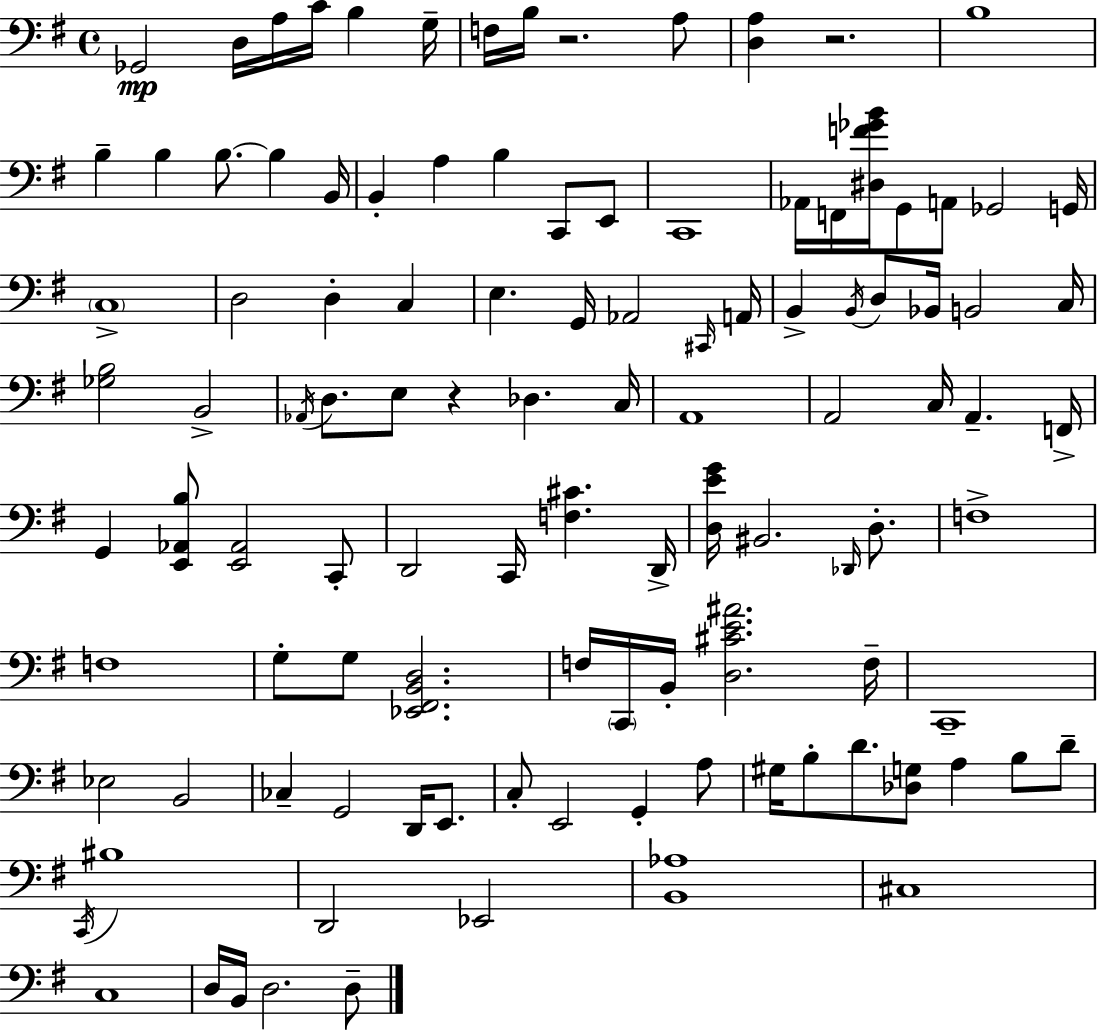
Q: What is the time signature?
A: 4/4